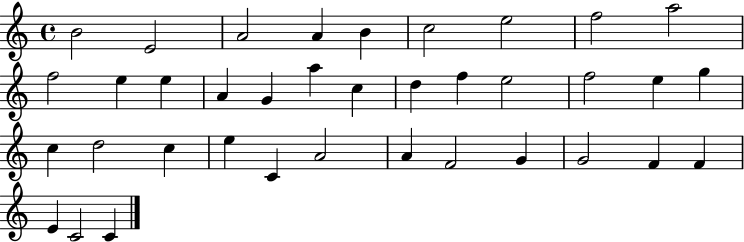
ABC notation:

X:1
T:
M:C
L:1/8
K:C
B4 E4 | A4 A2 B2 | c4 e4 | f4 a4 |
f4 e2 e2 | A2 G2 a2 c2 | d2 f2 e4 | f4 e2 g2 |
c2 d4 c2 | e2 C2 A4 | A2 F4 G2 | G4 F2 F2 |
E2 C4 C2 |]